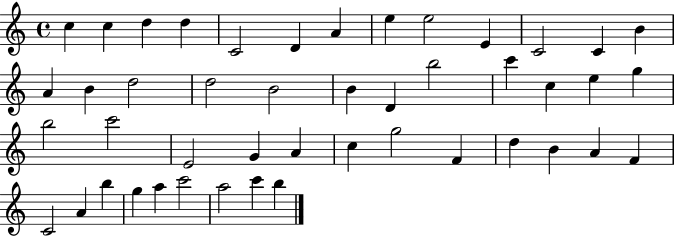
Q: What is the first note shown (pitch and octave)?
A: C5